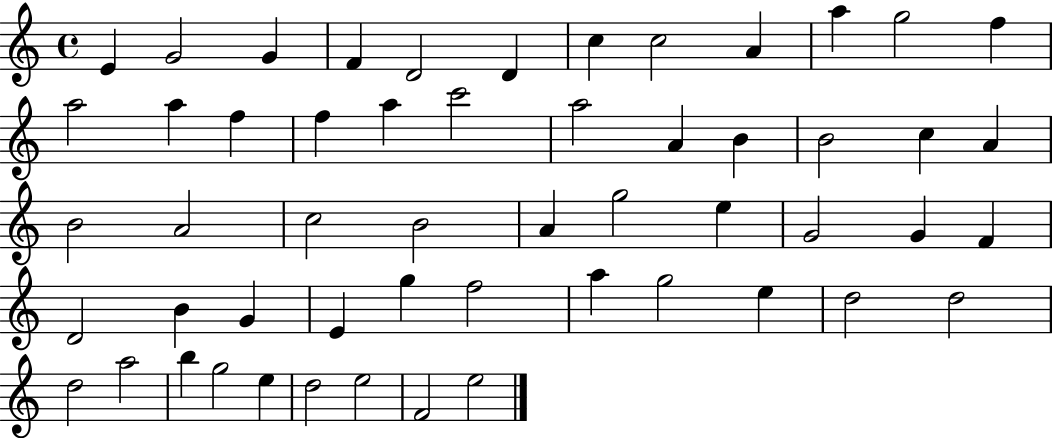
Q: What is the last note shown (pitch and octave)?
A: E5